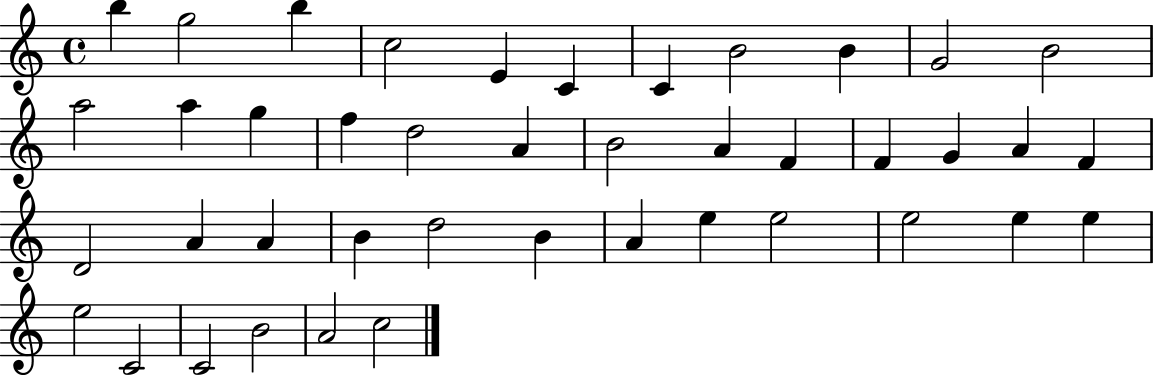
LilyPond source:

{
  \clef treble
  \time 4/4
  \defaultTimeSignature
  \key c \major
  b''4 g''2 b''4 | c''2 e'4 c'4 | c'4 b'2 b'4 | g'2 b'2 | \break a''2 a''4 g''4 | f''4 d''2 a'4 | b'2 a'4 f'4 | f'4 g'4 a'4 f'4 | \break d'2 a'4 a'4 | b'4 d''2 b'4 | a'4 e''4 e''2 | e''2 e''4 e''4 | \break e''2 c'2 | c'2 b'2 | a'2 c''2 | \bar "|."
}